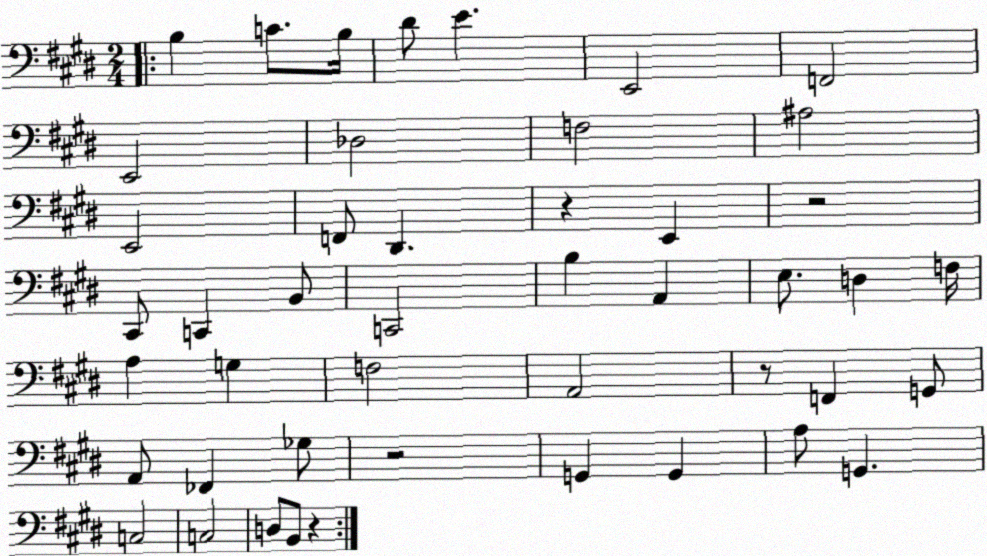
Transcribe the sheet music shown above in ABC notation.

X:1
T:
M:2/4
L:1/8
K:E clef=bass
|: B,2 =C3/2 B,/2 | D E3 | E,,4 | =F,,4 |
E,,4 | _D,4 | =F,4 | ^A,4 |
E,,4 | =F,, D,,3 | z2 E,,2 | z4 |
C,, =C,,2 B,, | =C,,4 | B,2 A,,2 | E,3/2 =D,2 =F,/2 |
A,2 =G,2 | =F,4 | A,,4 | z =F,,2 =G,, |
A,, _F,,2 _G, | z4 | =G,,2 =G,,2 | A, =G,,3 |
=C,4 | =C,4 | =D, B,, z2 :|